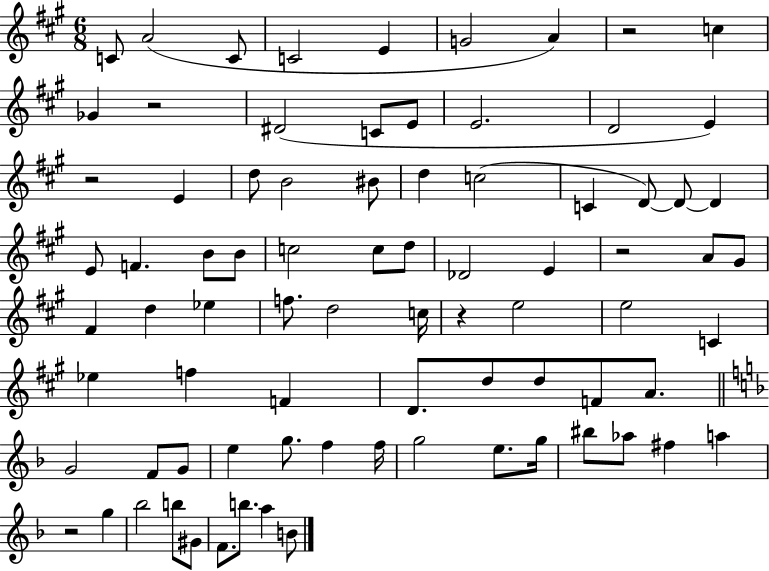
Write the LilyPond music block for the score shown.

{
  \clef treble
  \numericTimeSignature
  \time 6/8
  \key a \major
  c'8 a'2( c'8 | c'2 e'4 | g'2 a'4) | r2 c''4 | \break ges'4 r2 | dis'2( c'8 e'8 | e'2. | d'2 e'4) | \break r2 e'4 | d''8 b'2 bis'8 | d''4 c''2( | c'4 d'8~) d'8~ d'4 | \break e'8 f'4. b'8 b'8 | c''2 c''8 d''8 | des'2 e'4 | r2 a'8 gis'8 | \break fis'4 d''4 ees''4 | f''8. d''2 c''16 | r4 e''2 | e''2 c'4 | \break ees''4 f''4 f'4 | d'8. d''8 d''8 f'8 a'8. | \bar "||" \break \key f \major g'2 f'8 g'8 | e''4 g''8. f''4 f''16 | g''2 e''8. g''16 | bis''8 aes''8 fis''4 a''4 | \break r2 g''4 | bes''2 b''8 gis'8 | f'8. b''8. a''4 b'8 | \bar "|."
}